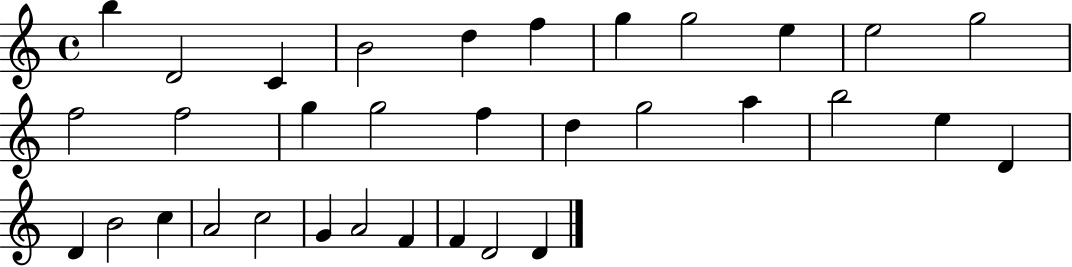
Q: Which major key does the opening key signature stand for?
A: C major